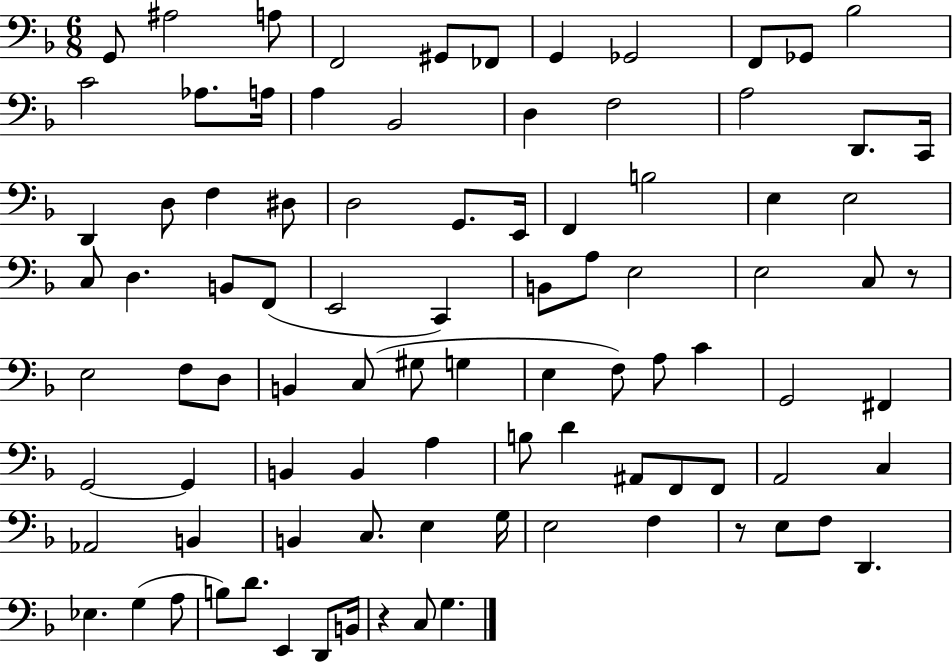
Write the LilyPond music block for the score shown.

{
  \clef bass
  \numericTimeSignature
  \time 6/8
  \key f \major
  g,8 ais2 a8 | f,2 gis,8 fes,8 | g,4 ges,2 | f,8 ges,8 bes2 | \break c'2 aes8. a16 | a4 bes,2 | d4 f2 | a2 d,8. c,16 | \break d,4 d8 f4 dis8 | d2 g,8. e,16 | f,4 b2 | e4 e2 | \break c8 d4. b,8 f,8( | e,2 c,4) | b,8 a8 e2 | e2 c8 r8 | \break e2 f8 d8 | b,4 c8( gis8 g4 | e4 f8) a8 c'4 | g,2 fis,4 | \break g,2~ g,4 | b,4 b,4 a4 | b8 d'4 ais,8 f,8 f,8 | a,2 c4 | \break aes,2 b,4 | b,4 c8. e4 g16 | e2 f4 | r8 e8 f8 d,4. | \break ees4. g4( a8 | b8) d'8. e,4 d,8 b,16 | r4 c8 g4. | \bar "|."
}